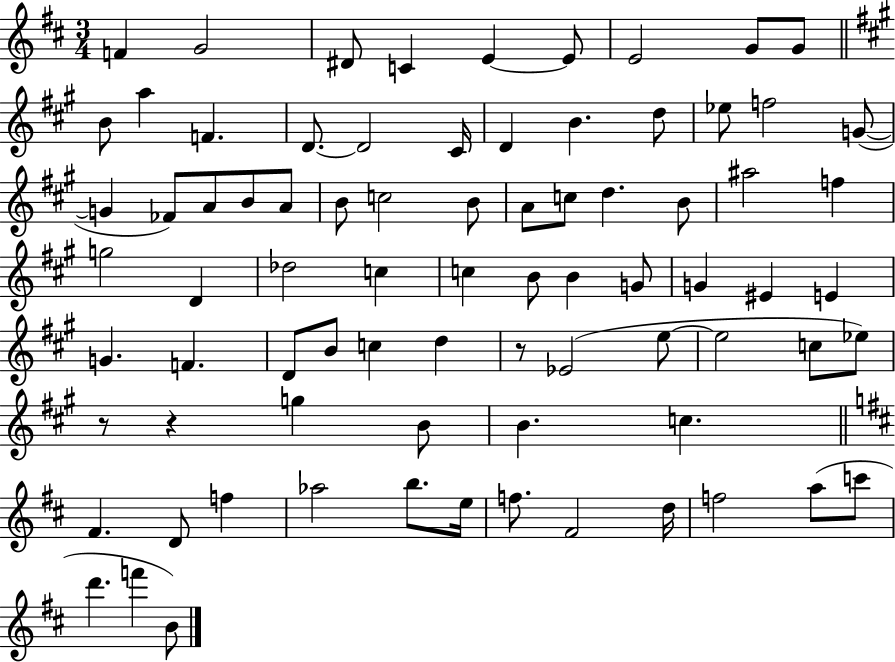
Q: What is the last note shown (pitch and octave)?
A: B4